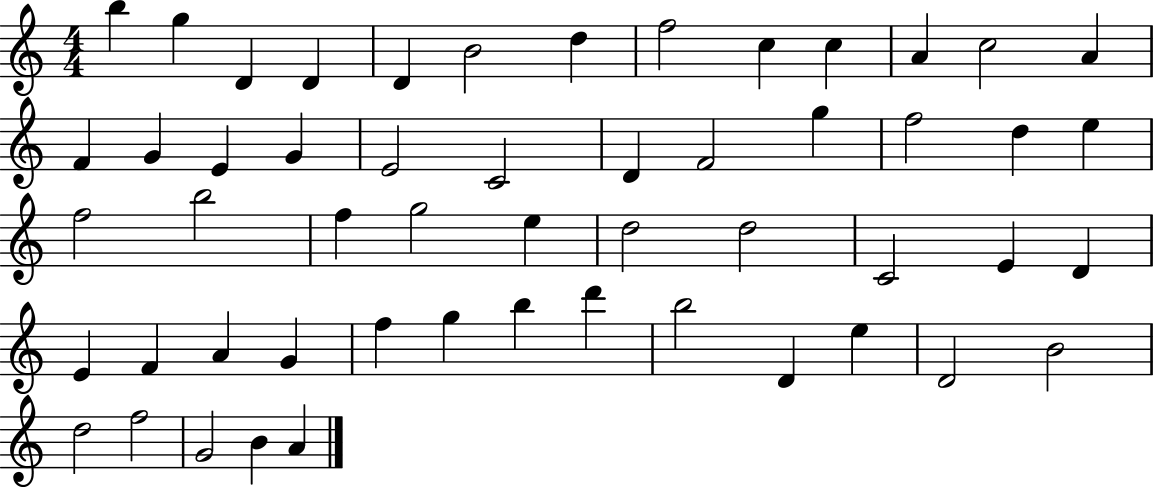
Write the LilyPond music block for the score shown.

{
  \clef treble
  \numericTimeSignature
  \time 4/4
  \key c \major
  b''4 g''4 d'4 d'4 | d'4 b'2 d''4 | f''2 c''4 c''4 | a'4 c''2 a'4 | \break f'4 g'4 e'4 g'4 | e'2 c'2 | d'4 f'2 g''4 | f''2 d''4 e''4 | \break f''2 b''2 | f''4 g''2 e''4 | d''2 d''2 | c'2 e'4 d'4 | \break e'4 f'4 a'4 g'4 | f''4 g''4 b''4 d'''4 | b''2 d'4 e''4 | d'2 b'2 | \break d''2 f''2 | g'2 b'4 a'4 | \bar "|."
}